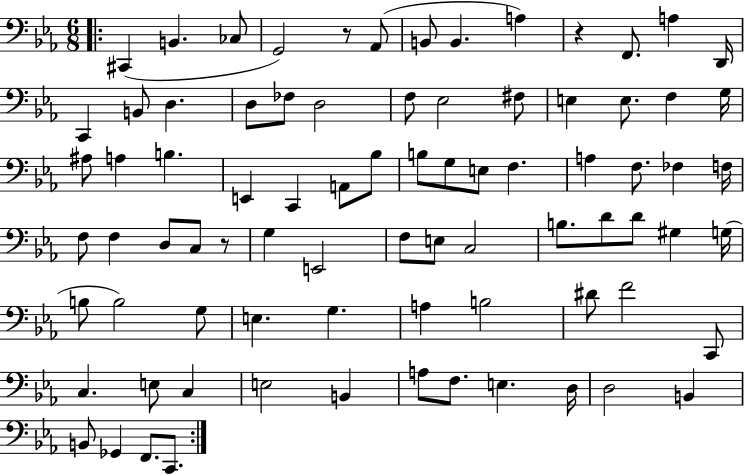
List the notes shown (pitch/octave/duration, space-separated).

C#2/q B2/q. Cb3/e G2/h R/e Ab2/e B2/e B2/q. A3/q R/q F2/e. A3/q D2/s C2/q B2/e D3/q. D3/e Fb3/e D3/h F3/e Eb3/h F#3/e E3/q E3/e. F3/q G3/s A#3/e A3/q B3/q. E2/q C2/q A2/e Bb3/e B3/e G3/e E3/e F3/q. A3/q F3/e. Fb3/q F3/s F3/e F3/q D3/e C3/e R/e G3/q E2/h F3/e E3/e C3/h B3/e. D4/e D4/e G#3/q G3/s B3/e B3/h G3/e E3/q. G3/q. A3/q B3/h D#4/e F4/h C2/e C3/q. E3/e C3/q E3/h B2/q A3/e F3/e. E3/q. D3/s D3/h B2/q B2/e Gb2/q F2/e. C2/e.